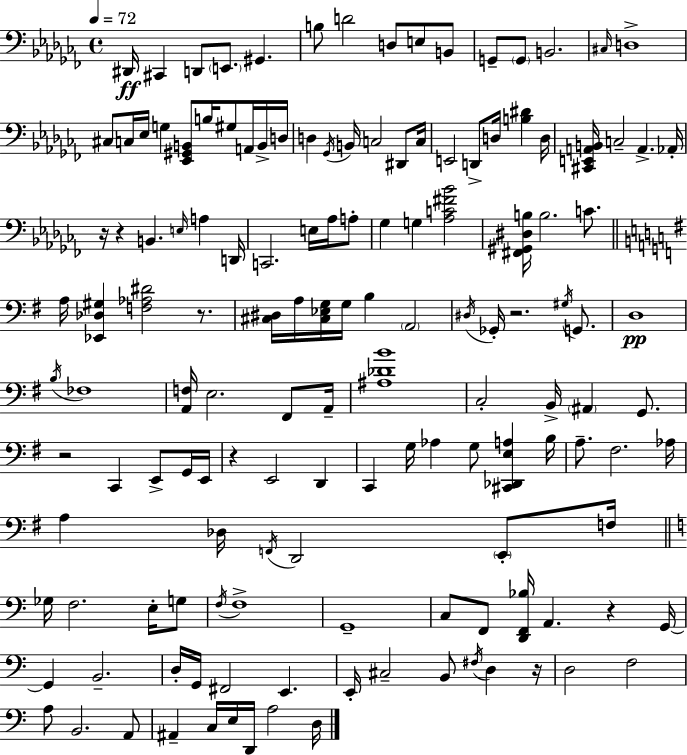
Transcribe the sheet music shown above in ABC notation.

X:1
T:
M:C
L:1/8
Q:1/4=72
K:Abm clef=bass
!ff!^D,,/2 ^C,,2 =D,, =E,,3/2 ^G,,3 | =B, =D4 =D, =E, =B,, | !tenuto!=G,, =G,, =B,,6 | {^C,/2} !accent!=D,8 |
^C, =C,/2 E,/2 =G,2 [E,,^G,,=B,,] =B,/2 ^G, =A,,/2 !accent!=B,,/2 =D,/2 | =D,2 {/G,,/2} =B,,/2 =C,4 ^D,, =C,/2 | =E,,4 !accent!=D,, =D,/2 [=B,^D]2 =D,/2 | [^C,,=E,,=A,,=B,,]/2 !tenuto!=C,4 !accent!=A,,3 ._A,,/2 |
z/2 z2 =B,,3 {=E,/2} =A,2 =D,,/2 | =C,,6 =E,/2 A,/2 .=A, | G,2 =G,2 [A,=C^FB]4 | [^F,,^G,,^D,=B,]/2 =B,6 =C3/2 ||
K:Em clef=bass
A,/2 [_E,,_D,^G,]2 [=F,_A,^D]4 z3/2 | [^C,^D,]/2 A,/2 [^C,_E,G,]/2 G,/2 B,2 A,,4 | {/^D,/2} ._G,,/2 z6 {/^G,/2} =G,,3/2 | !pp!D,8 |
{/B,/2} _F,8 | [A,,=F,]/2 E,6 ^F,, !tenuto!A,,/2 | [^A,_DB]8 | .C,4 !accent!B,,/2 ^A,,2 G,,3/2 |
z4 C,,2 !accent!E,, G,,/2 E,,/2 | z2 E,,4 D,,2 | C,,2 G,/2 _A,2 G, [^C,,_D,,E,=A,]2 B,/2 | !tenuto!A,3/2 F,6 _A,/2 |
A,2 _D,/2 {/=F,,/2} =D,,4 .E,, =F,/2 ||
K:Am clef=bass
_G,/2 F,6 .E,/2 =G, | {/F,/2} !accent!F,8 | !tenuto!G,,8 | C, F,, [D,,F,,_B,]/2 A,,3 z2 G,,/2- |
G,,2 !tenuto!B,,6 | .D,/2 G,,/2 ^F,,4 E,,3 | .E,,/2 !tenuto!^C,4 B,, {/^F,/2} D,2 z/2 | D,4 F,4 |
A, B,,6 A,, | !tenuto!^A,,2 C,/2 E,/2 D,,/2 =A,4 D,/2 |]